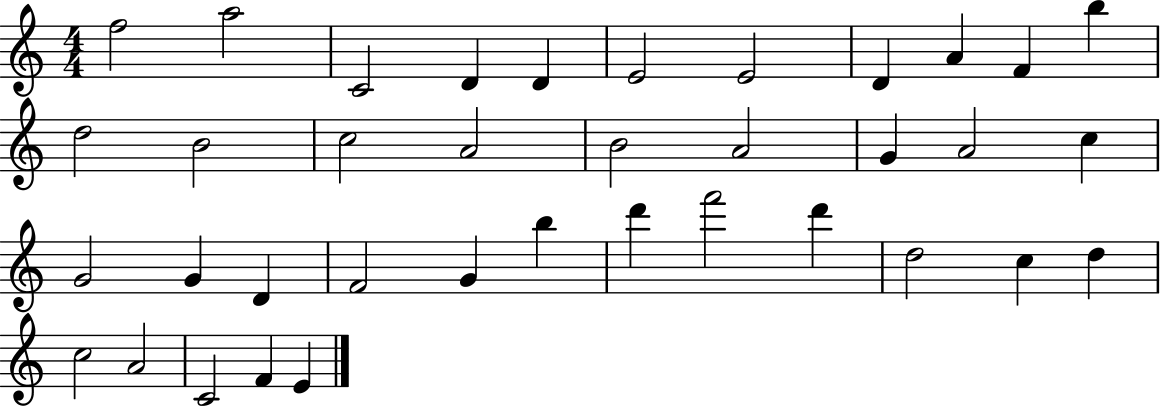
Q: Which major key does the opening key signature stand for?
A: C major